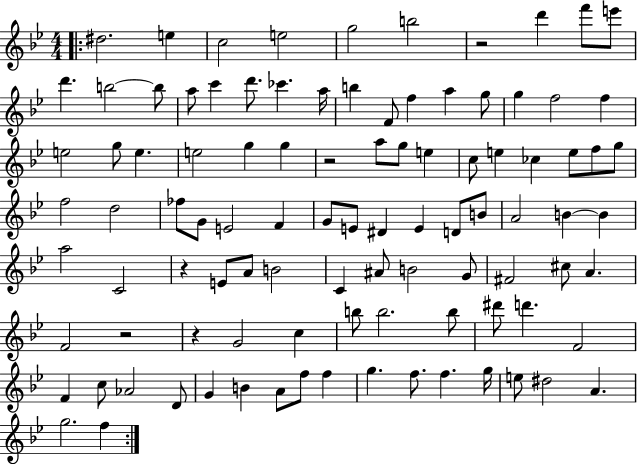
D#5/h. E5/q C5/h E5/h G5/h B5/h R/h D6/q F6/e E6/e D6/q. B5/h B5/e A5/e C6/q D6/e. Cb6/q. A5/s B5/q F4/e F5/q A5/q G5/e G5/q F5/h F5/q E5/h G5/e E5/q. E5/h G5/q G5/q R/h A5/e G5/e E5/q C5/e E5/q Cb5/q E5/e F5/e G5/e F5/h D5/h Fb5/e G4/e E4/h F4/q G4/e E4/e D#4/q E4/q D4/e B4/e A4/h B4/q B4/q A5/h C4/h R/q E4/e A4/e B4/h C4/q A#4/e B4/h G4/e F#4/h C#5/e A4/q. F4/h R/h R/q G4/h C5/q B5/e B5/h. B5/e D#6/e D6/q. F4/h F4/q C5/e Ab4/h D4/e G4/q B4/q A4/e F5/e F5/q G5/q. F5/e. F5/q. G5/s E5/e D#5/h A4/q. G5/h. F5/q